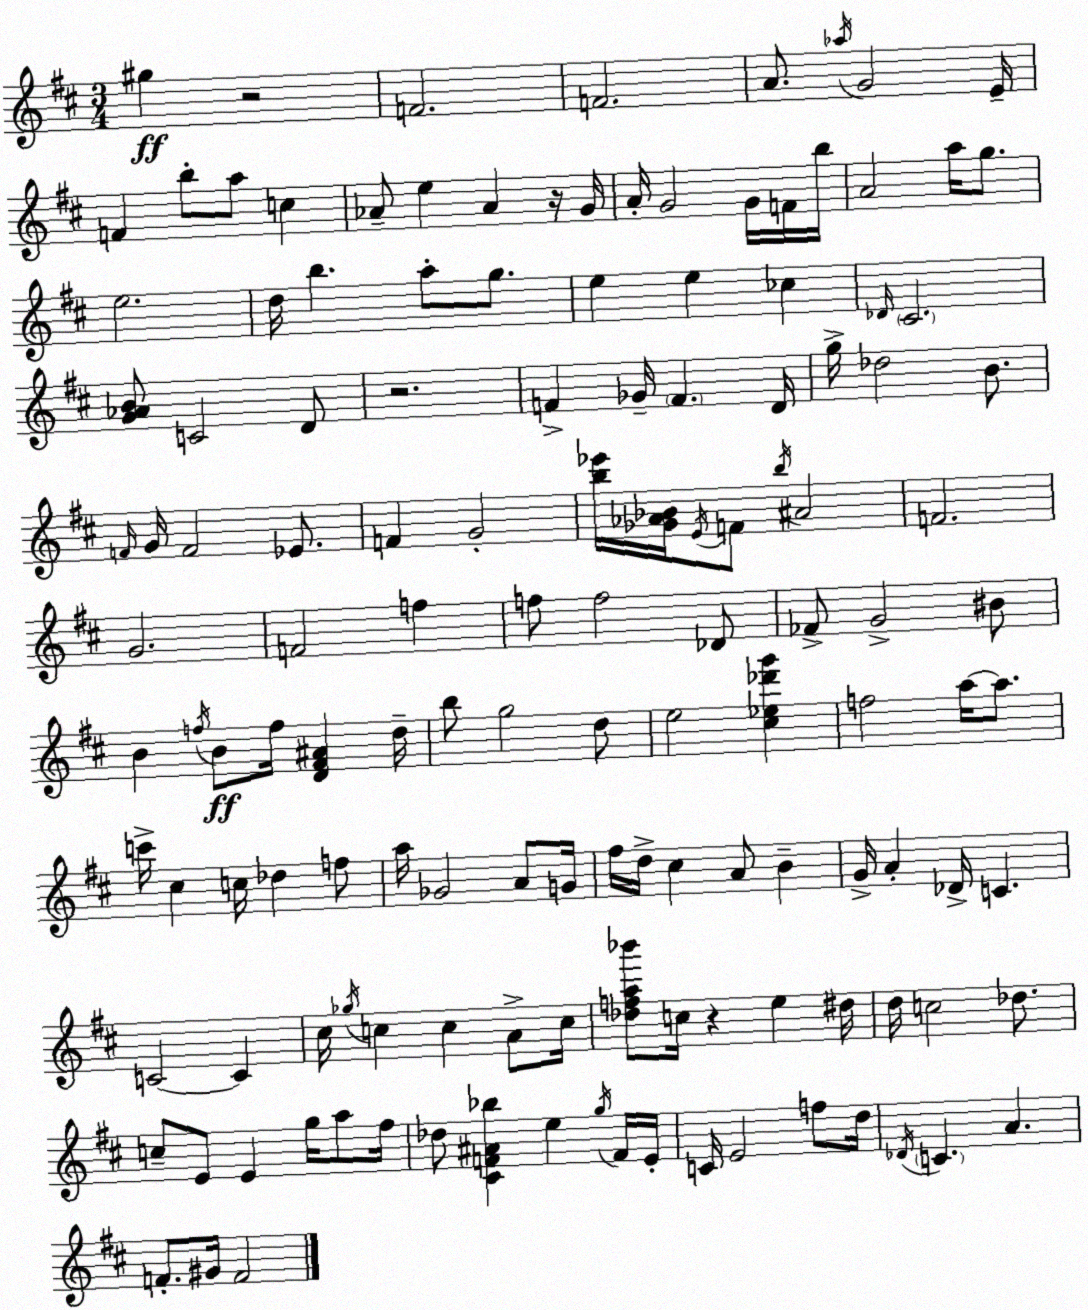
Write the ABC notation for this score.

X:1
T:
M:3/4
L:1/8
K:D
!ff!^g2 z4 | =F6 | =F6 | A3/2 {/_a/2} G4 !tenuto!E/2 |
=F2 .b a =c2 | !tenuto!_A e2 _A2 z/2 G/2 | .A/2 G4 G/2 =F/2 b/2 | A4 a/2 g3/2 |
e6 | d/2 b3 .a g3/2 | e2 e2 _c2 | {_D/2} C6 |
[G_AB] =C4 D | z6 | !accent!=F2 !tenuto!_G/2 =F3 D/2 | !accent!g/2 _d4 B3/2 |
{=F/2} G/2 =F4 _E3/2 | =F2 .G4 | [b_e']/2 [_G_A_B]/2 {/=E/2} =F {/=b/2} ^A4 | =F6 |
G6 | =F4 =f2 | =f =f4 _D | !accent!_F !accent!G4 ^B |
B2 {/=f/2} !ff!B =f/2 [D^F^A]2 !tenuto!d/2 | b g4 d | e4 [c_e_d'g']2 | =f4 a/2- a3/2 |
!accent!=c'/2 ^c2 =c/2 _d2 =f | a/2 _G4 A =G/2 | f/2 !accent!d/2 c2 A !tenuto!B2 | !accent!G/2 .A2 !accent!_D/2 =C3 |
=C4- =C2 | c/2 {/_g/2} =c2 =c2 !accent!A =c/2 | [_d=fa_b'] =c/2 z2 e2 ^d/2 | d/2 =c4 _d3/2 |
!tenuto!=c E E2 g/2 a f/2 | _d [C=F^A_b]2 e2 {/g/2} =F/2 .E/2 | =C/2 E4 =f d/2 | {/_D/2} =C3 A3 |
.=F3/2 ^G/2 =F4 |]